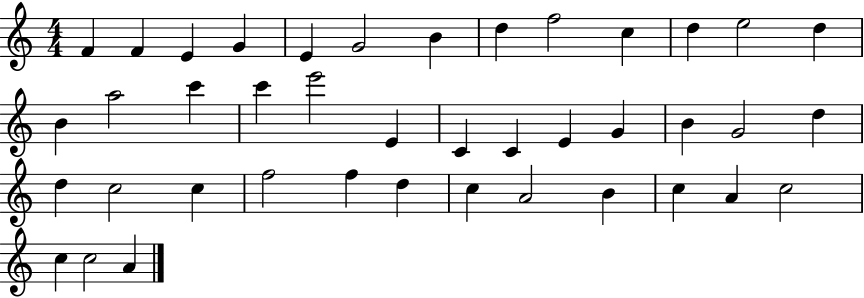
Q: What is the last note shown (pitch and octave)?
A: A4